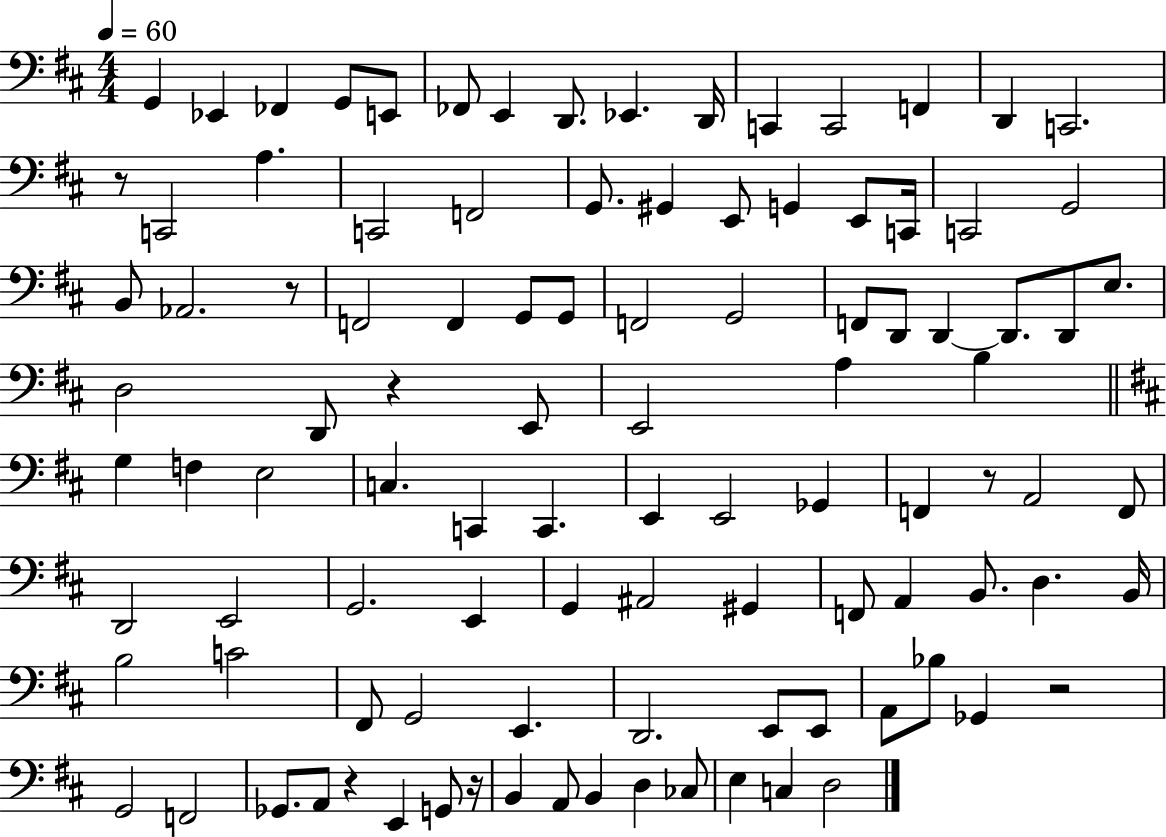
X:1
T:
M:4/4
L:1/8
Q:1/4=60
K:D clef=bass
G,,2 _E,,2 _F,,2 G,, =E,, | _F,, E,,2 D,,3/2 _E,,3 D,,/2 | =C,,2 =C,,4 =F,,2 | D,,2 =C,,6 |
z =C,,4 A,3 | =C,,4 =F,,4 | G,,3/2 ^G,,2 E,, =G,,2 E,, =C,,/2 | =C,,4 G,,4 |
B,, _A,,6 z | =F,,4 =F,,2 G,, G,, | =F,,4 G,,4 | =F,, D,, D,,2- D,,3/2 D,, E,3/2 |
D,4 D,, z2 E,, | E,,4 A,2 B,2 ||
K:D clef=bass
G,2 =F,2 E,4 | =C,3 =C,,2 =C,,3 | E,,2 E,,4 _G,,2 | =F,,2 z A,,4 =F,, |
D,,4 E,,4 | G,,6 E,,2 | G,,2 ^A,,4 ^G,,2 | =F,, A,,2 B,,3/2 D,3 B,,/2 |
B,4 =C4 | F,, G,,4 E,,3 | D,,6 E,, E,, | A,, _B, _G,,2 z4 |
G,,4 =F,,4 | _G,,3/2 A,, z2 E,,2 =G,, z/2 | B,,2 A,, B,,2 D,2 _C, | E,2 =C,2 D,4 |]